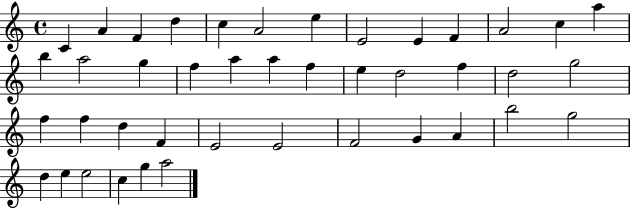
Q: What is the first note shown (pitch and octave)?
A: C4